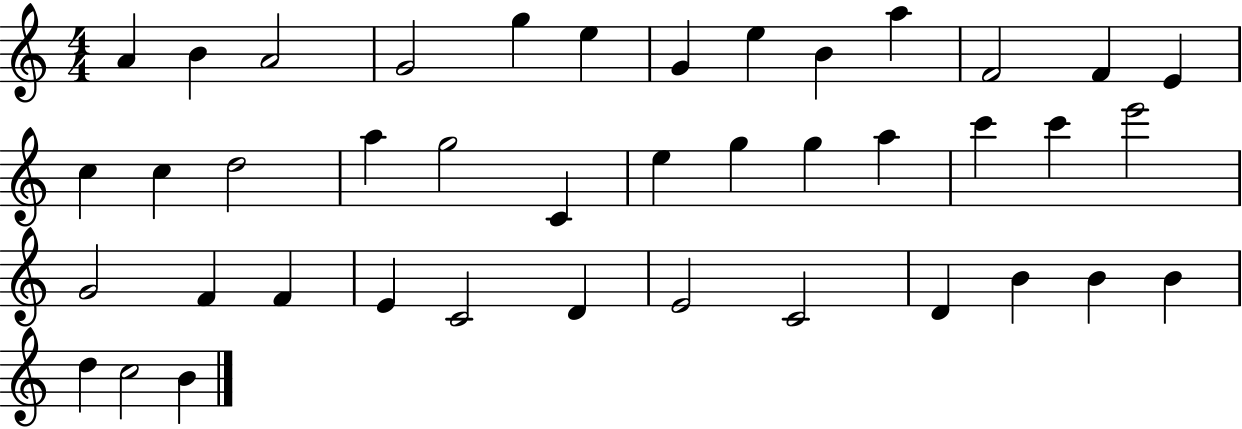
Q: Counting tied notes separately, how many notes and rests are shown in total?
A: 41